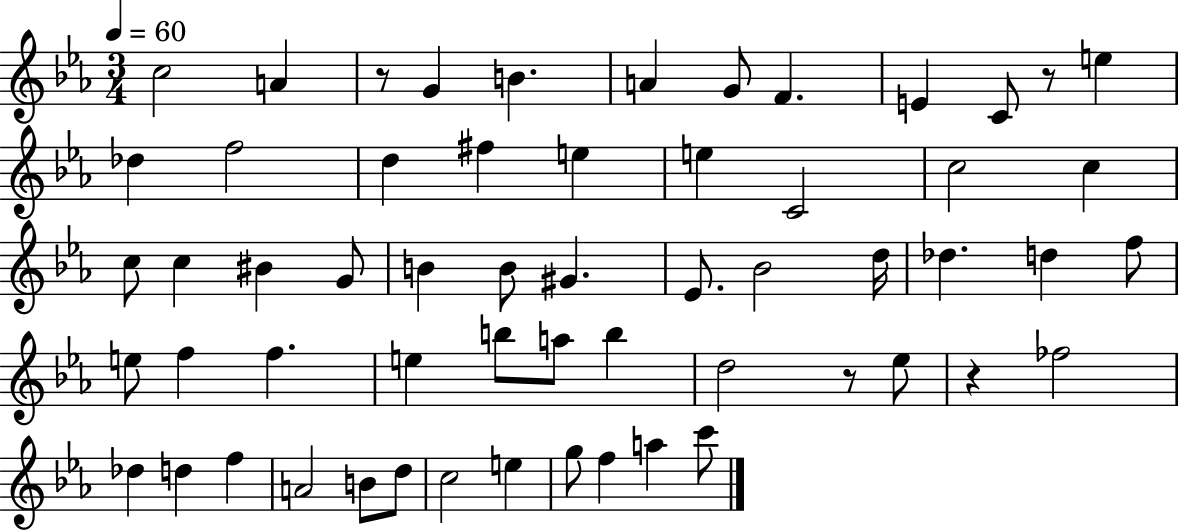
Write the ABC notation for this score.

X:1
T:
M:3/4
L:1/8
Q:1/4=60
K:Eb
c4 =A2 | z G2 =B3 | =A2 G F3 | =E2 C z =e2 |
_d2 f4 | d2 ^f2 =e2 | =e2 C4 | c4 c2 |
c c2 ^B2 G | =B2 =B ^G3 | E3/2 B4 d/2 | _d3 =d2 f |
=e f2 f3 | =e2 =b =a =b2 | d4 z e | z2 _f4 |
_d2 =d2 f2 | =A4 =B d | c4 =e2 | g f2 =a2 c' |]